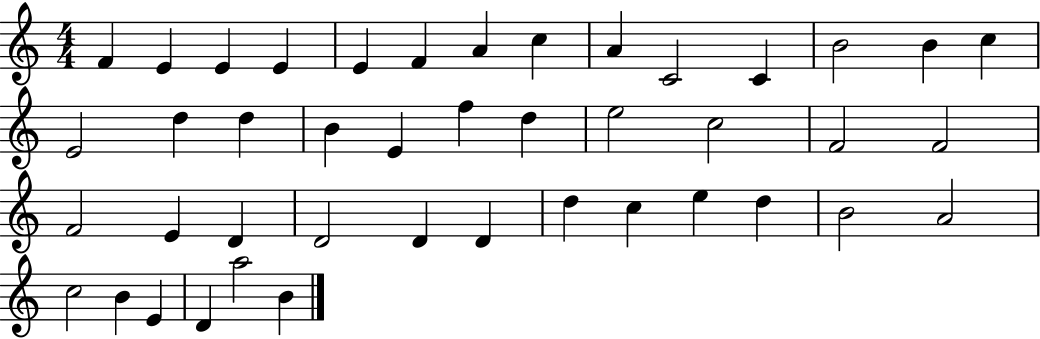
F4/q E4/q E4/q E4/q E4/q F4/q A4/q C5/q A4/q C4/h C4/q B4/h B4/q C5/q E4/h D5/q D5/q B4/q E4/q F5/q D5/q E5/h C5/h F4/h F4/h F4/h E4/q D4/q D4/h D4/q D4/q D5/q C5/q E5/q D5/q B4/h A4/h C5/h B4/q E4/q D4/q A5/h B4/q